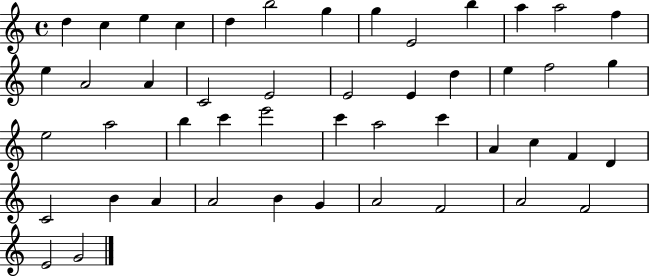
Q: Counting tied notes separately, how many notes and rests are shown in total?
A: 48